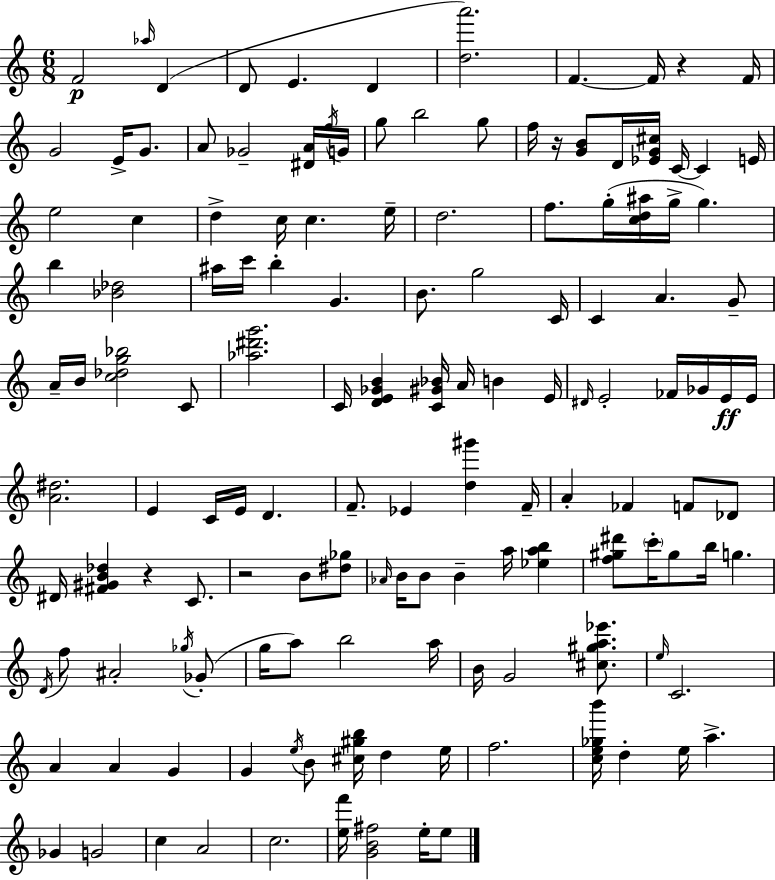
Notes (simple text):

F4/h {Ab5/s} D4/q D4/e E4/q. D4/q [D5,A6]/h. F4/q. F4/s R/q F4/s G4/h E4/s G4/e. A4/e Gb4/h [D#4,A4]/s {F5/s} G4/s G5/e B5/h G5/e F5/s R/s [G4,B4]/e D4/s [Eb4,G4,C#5]/s C4/s C4/q E4/s E5/h C5/q D5/q C5/s C5/q. E5/s D5/h. F5/e. G5/s [C5,D5,A#5]/s G5/s G5/q. B5/q [Bb4,Db5]/h A#5/s C6/s B5/q G4/q. B4/e. G5/h C4/s C4/q A4/q. G4/e A4/s B4/s [C5,Db5,G5,Bb5]/h C4/e [Ab5,D#6,G6]/h. C4/s [D4,E4,Gb4,B4]/q [C4,G#4,Bb4]/s A4/s B4/q E4/s {D#4/s} E4/h Fb4/s Gb4/s E4/s E4/s [A4,D#5]/h. E4/q C4/s E4/s D4/q. F4/e. Eb4/q [D5,G#6]/q F4/s A4/q Fb4/q F4/e Db4/e D#4/s [F#4,G#4,B4,Db5]/q R/q C4/e. R/h B4/e [D#5,Gb5]/e {Ab4/s} B4/s B4/e B4/q A5/s [Eb5,A5,B5]/q [F5,G#5,D#6]/e C6/s G#5/e B5/s G5/q. {D4/s} F5/e A#4/h {Gb5/s} Gb4/e G5/s A5/e B5/h A5/s B4/s G4/h [C#5,G#5,A5,Eb6]/e. {E5/s} C4/h. A4/q A4/q G4/q G4/q {E5/s} B4/e [C#5,G#5,B5]/s D5/q E5/s F5/h. [C5,E5,Gb5,B6]/s D5/q E5/s A5/q. Gb4/q G4/h C5/q A4/h C5/h. [E5,F6]/s [G4,B4,F#5]/h E5/s E5/e